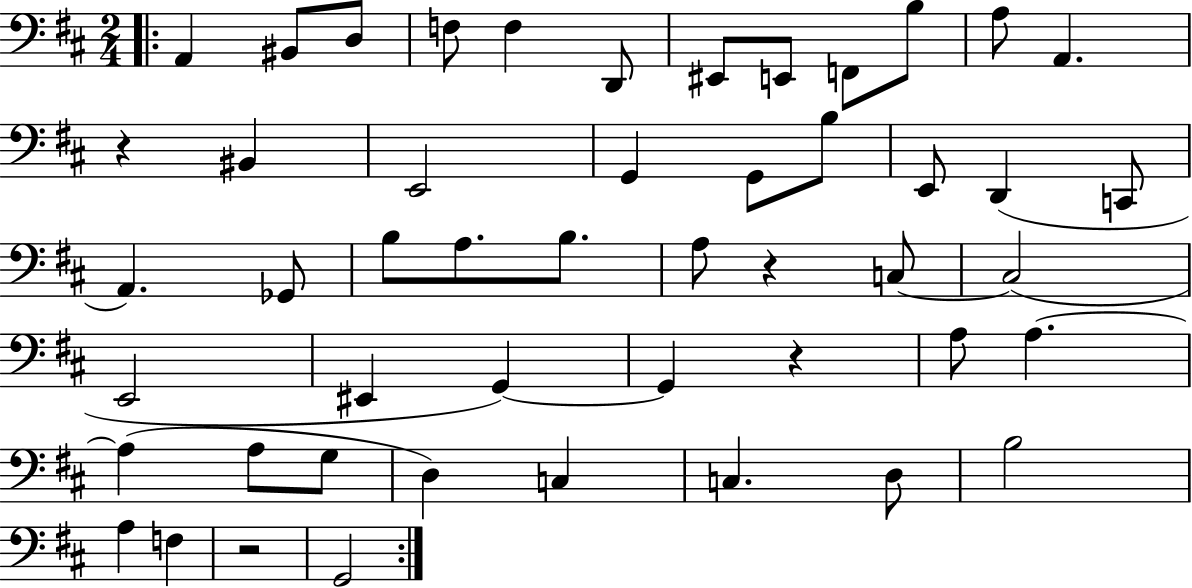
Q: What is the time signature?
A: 2/4